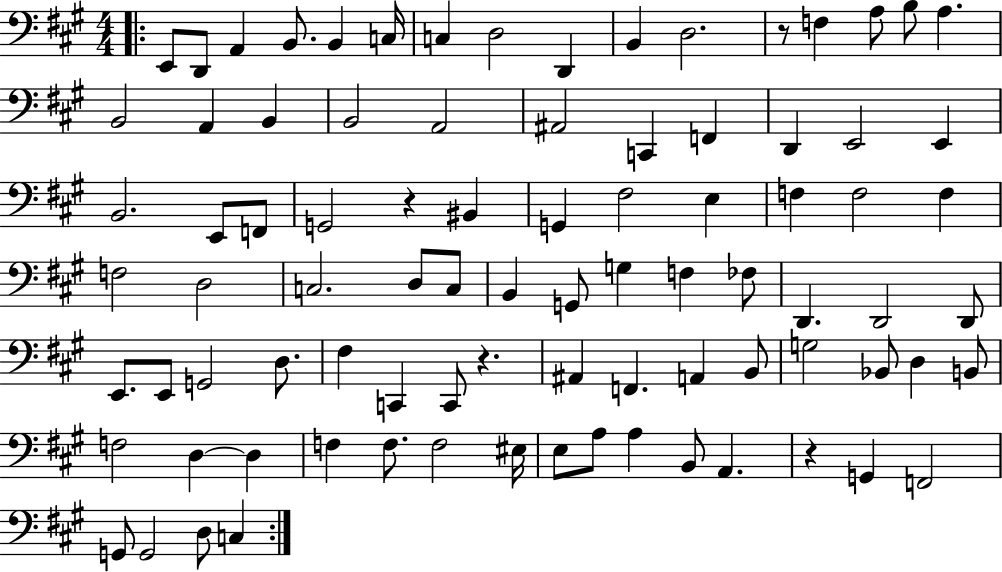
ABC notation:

X:1
T:
M:4/4
L:1/8
K:A clef=bass
|: E,, D,, A,,2 B,,3/2 B,,2 =C,/2 | =C,2 D,4 D,,2 | B,,2 D,6 | z =F,2 A, B, A,3 |
B,,4 A,,2 B,,2 | B,,4 A,,4 | ^A,,4 =C,,2 =F,,2 | D,,2 E,,4 E,,2 |
B,,6 E,, =F,, | =G,,4 z2 ^B,,2 | =G,,2 F,4 E,2 | =F,2 =F,4 =F,2 |
=F,4 D,4 | =C,6 D, =C, | B,,2 =G,, =G,2 =F,2 _F, | D,,3 D,,4 D,, |
E,,3/2 E,, =G,,4 D,3/2 | F,2 =C,,2 =C,, z3 | ^A,,2 =F,,3 =A,,2 B,, | =G,4 _B,, D,2 =B,, |
=F,4 D,2- D,2 | =F,2 =F,3/2 =F,4 ^E,/2 | E, A, A,2 B,, A,,3 | z2 =G,,2 =F,,4 |
=G,, =G,,4 D, =C,2 :|